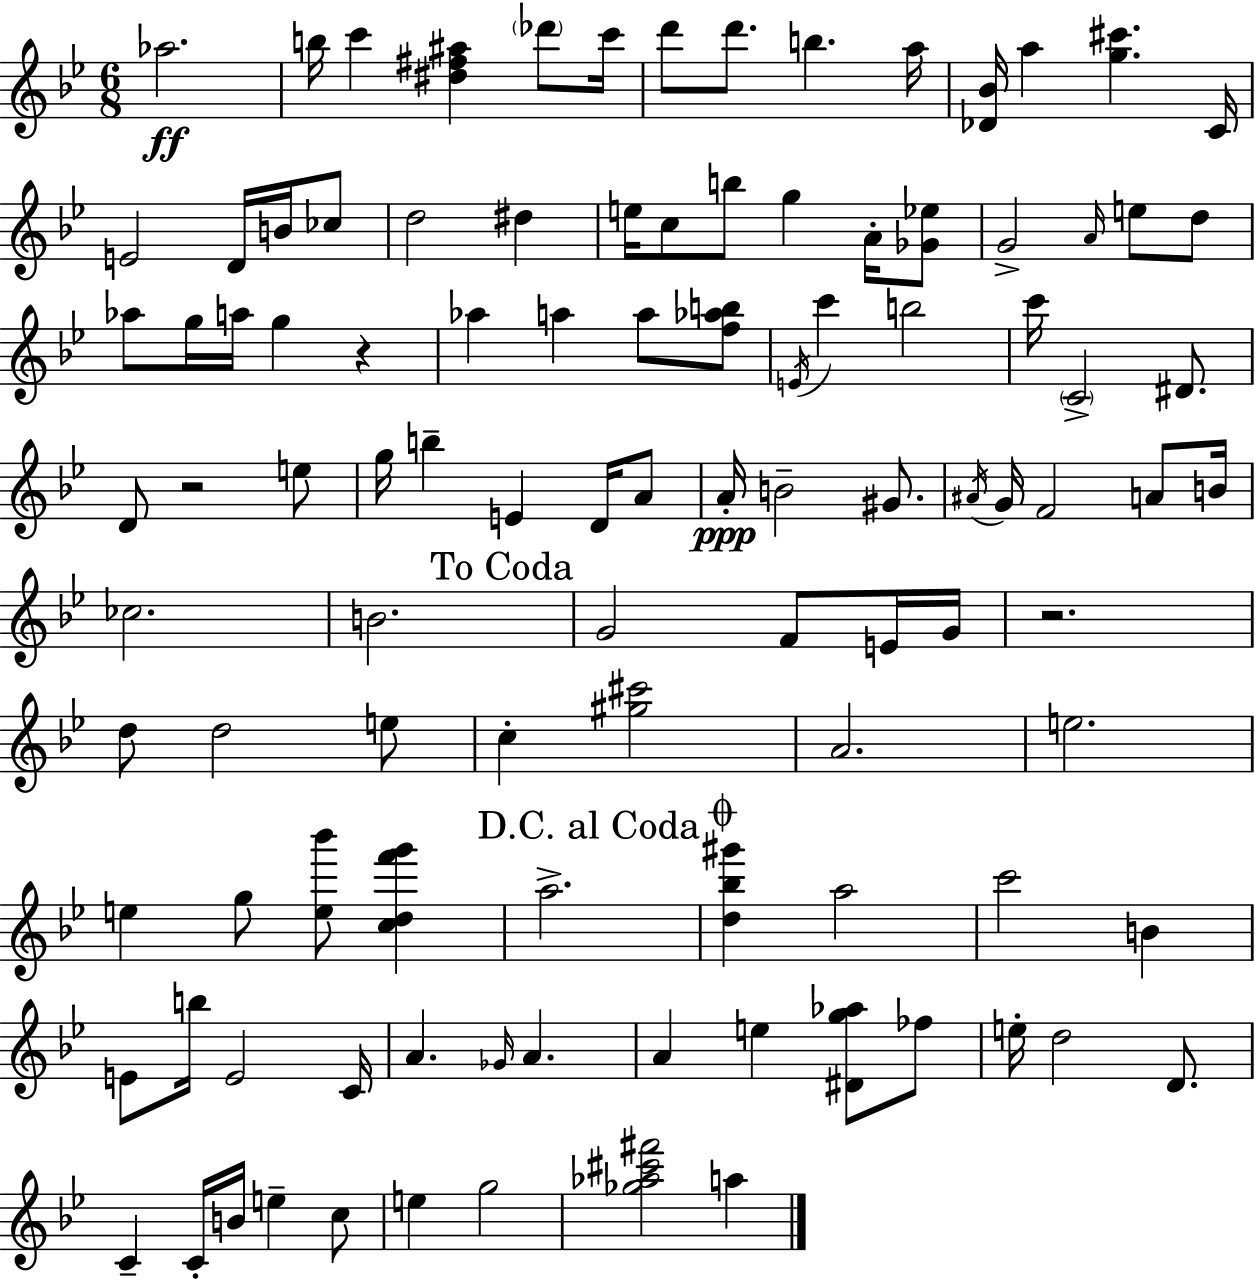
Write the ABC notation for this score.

X:1
T:
M:6/8
L:1/8
K:Bb
!ff!_a6 | =b/2 c'2 [^d^f^a]2 _d' c'/2 | d' d'3/2 =b3 a/2 | [_DB]/2 a2 [g^c']3 =C/2 |
=E4 D/2 =B/2 _c | d4 ^d2 | =e/2 c =b g2 .A/2 [_G_e] | !accent!G4 {A/2} =e d |
_a g/2 =a/2 g2 z2 | _a2 =a2 =a [f_a=b] | {/=E/2} c'2 =b4 | c'/2 !accent!C4 ^D3/2 |
D z4 =e | g/2 !tenuto!=b2 =E2 D/2 A | !ppp!.A/2 !tenuto!=B4 ^G3/2 | {/^A/2} G/2 F4 =A =B/2 |
_c6 | =B6 "^To Coda"| G4 F =E/2 G/2 | z6 |
d d4 =e | .c2 [^g^c']4 | A6 | =e6 |
=e2 g [=eb'] [cdf'g']2 | !accent!a6 "^D.C. al Coda"| !coda![db^g']2 a4 | c'4 =B2 |
=E =b/2 =E4 C/2 | A3 {_G/2} A3 | A2 =e2 [^Dg_a] _f | .=e/2 d4 D3/2 |
!tenuto!C2 .C/2 =B/2 !tenuto!=e2 c | =e2 g4 | [_g_a^c'^f']4 =a2 |]